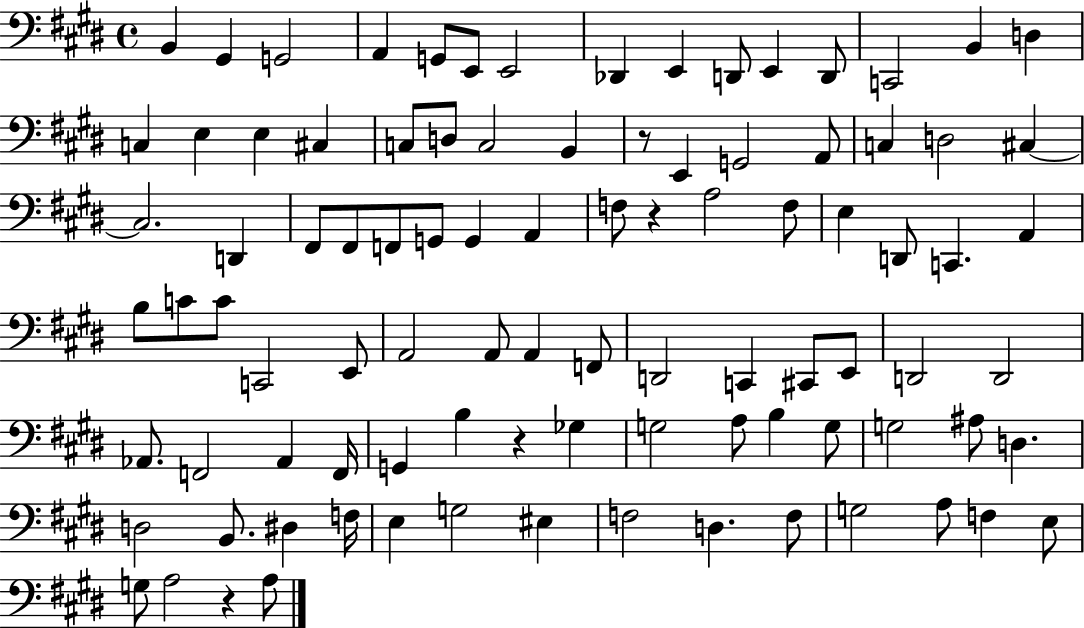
B2/q G#2/q G2/h A2/q G2/e E2/e E2/h Db2/q E2/q D2/e E2/q D2/e C2/h B2/q D3/q C3/q E3/q E3/q C#3/q C3/e D3/e C3/h B2/q R/e E2/q G2/h A2/e C3/q D3/h C#3/q C#3/h. D2/q F#2/e F#2/e F2/e G2/e G2/q A2/q F3/e R/q A3/h F3/e E3/q D2/e C2/q. A2/q B3/e C4/e C4/e C2/h E2/e A2/h A2/e A2/q F2/e D2/h C2/q C#2/e E2/e D2/h D2/h Ab2/e. F2/h Ab2/q F2/s G2/q B3/q R/q Gb3/q G3/h A3/e B3/q G3/e G3/h A#3/e D3/q. D3/h B2/e. D#3/q F3/s E3/q G3/h E#3/q F3/h D3/q. F3/e G3/h A3/e F3/q E3/e G3/e A3/h R/q A3/e